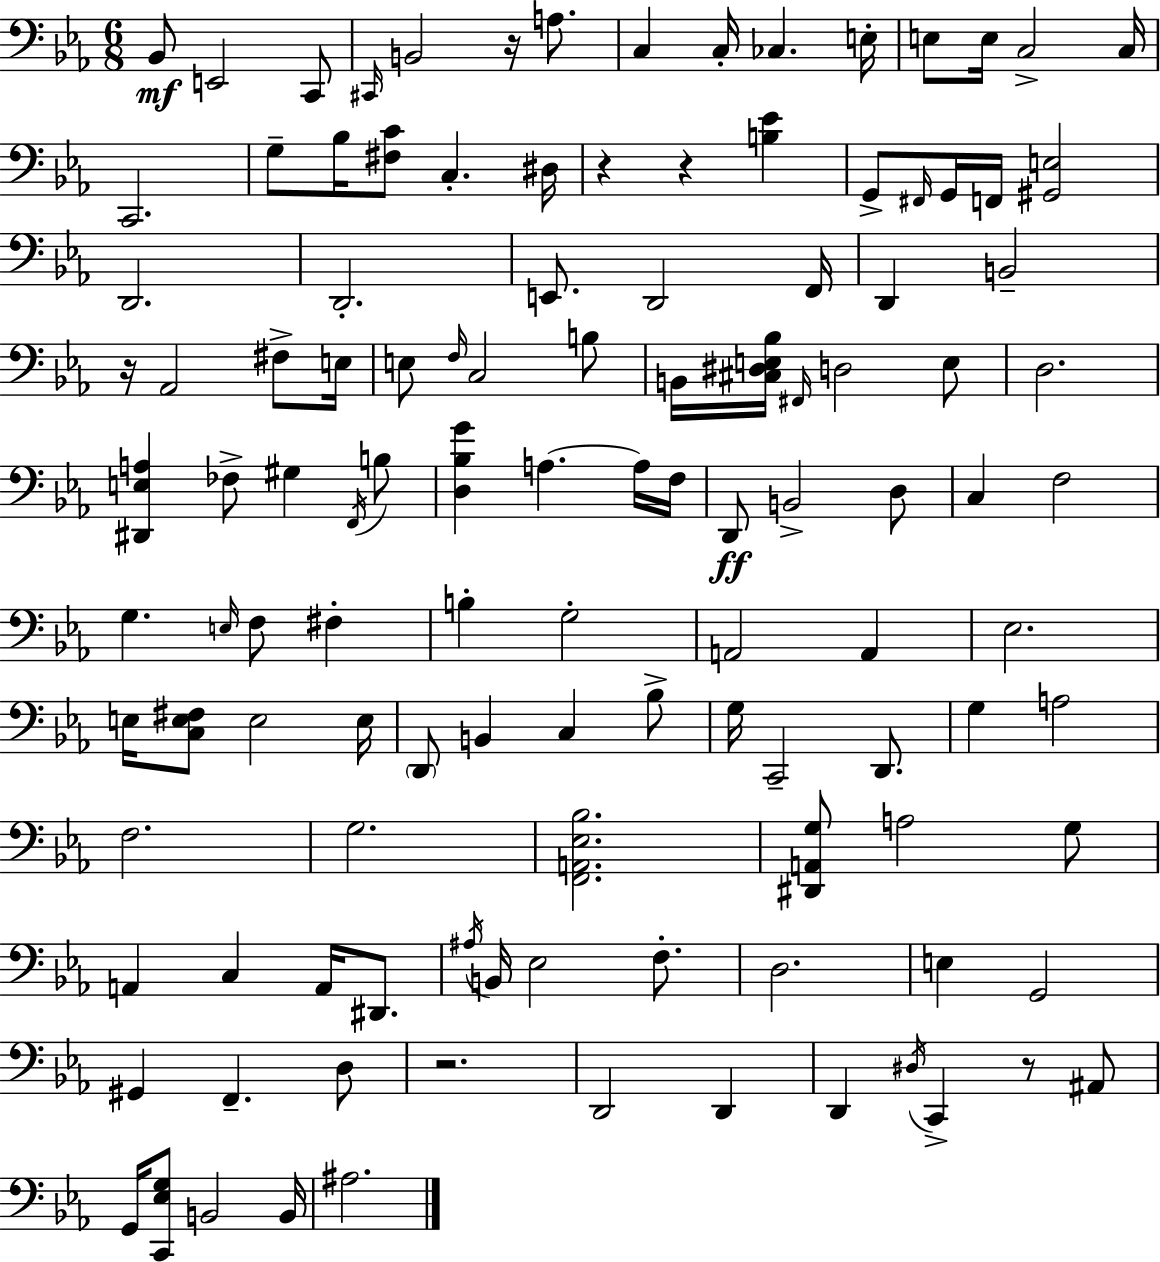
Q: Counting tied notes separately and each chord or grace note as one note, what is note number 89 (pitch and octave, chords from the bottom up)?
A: A2